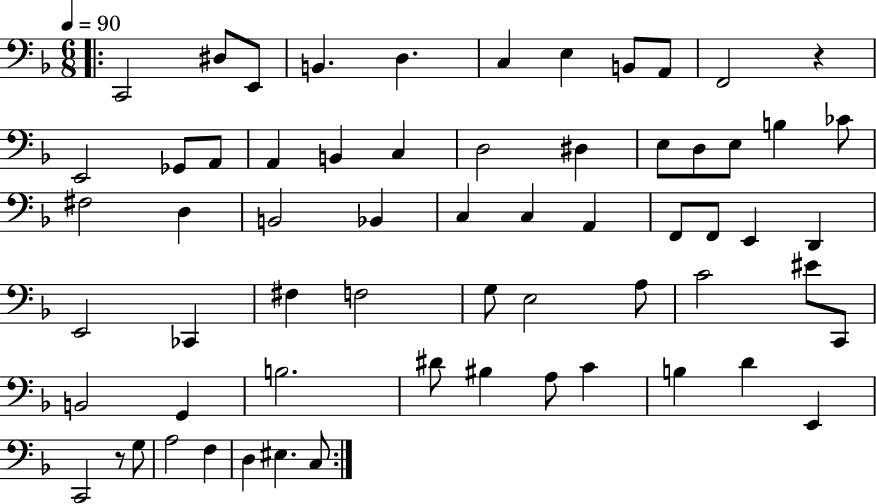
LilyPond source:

{
  \clef bass
  \numericTimeSignature
  \time 6/8
  \key f \major
  \tempo 4 = 90
  \repeat volta 2 { \bar ".|:" c,2 dis8 e,8 | b,4. d4. | c4 e4 b,8 a,8 | f,2 r4 | \break e,2 ges,8 a,8 | a,4 b,4 c4 | d2 dis4 | e8 d8 e8 b4 ces'8 | \break fis2 d4 | b,2 bes,4 | c4 c4 a,4 | f,8 f,8 e,4 d,4 | \break e,2 ces,4 | fis4 f2 | g8 e2 a8 | c'2 eis'8 c,8 | \break b,2 g,4 | b2. | dis'8 bis4 a8 c'4 | b4 d'4 e,4 | \break c,2 r8 g8 | a2 f4 | d4 eis4. c8 | }
}